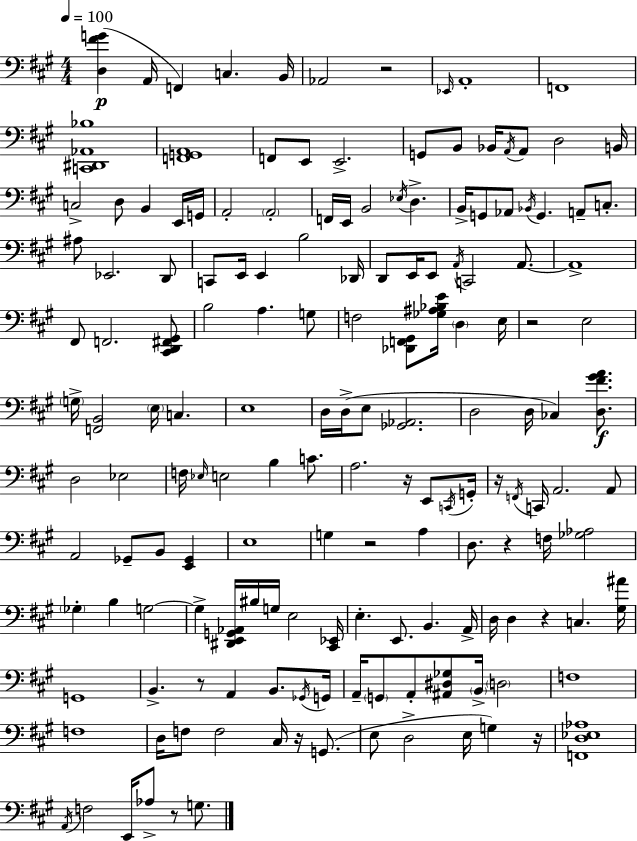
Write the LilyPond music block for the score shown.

{
  \clef bass
  \numericTimeSignature
  \time 4/4
  \key a \major
  \tempo 4 = 100
  <d fis' g'>4(\p a,16 f,4) c4. b,16 | aes,2 r2 | \grace { ees,16 } a,1-. | f,1 | \break <c, dis, aes, bes>1 | <f, g, a,>1 | f,8 e,8 e,2.-> | g,8 b,8 bes,16 \acciaccatura { a,16 } a,8 d2 b,16 | \break c2-> d8 b,4 e,16 g,16 | a,2-. \parenthesize a,2-. | f,16 e,16 b,2 \acciaccatura { ees16 } d4.-> | b,16-> g,8 aes,8 \acciaccatura { bes,16 } g,4. a,8-- c8.-. | \break ais8 ees,2. d,8 | c,8 e,16 e,4 b2 des,16 | d,8 e,16 e,8 \acciaccatura { a,16 } c,2 a,8.~ | a,1-> | \break fis,8 f,2. <cis, d, fis, gis,>8 | b2 a4. g8 | f2 <des, f, gis,>8 <ges ais bes e'>16 \parenthesize d4 e16 | r2 e2 | \break \parenthesize g16-> <f, b,>2 \parenthesize e16 c4. | e1 | d16 d16->( e8 <ges, aes,>2. | d2 d16 ces4) <d fis' gis' a'>8.\f | \break d2 ees2 | f16 \grace { ees16 } e2 b4 c'8. | a2. r16 e,8 \acciaccatura { c,16 } g,16-. | r16 \acciaccatura { f,16 } c,16 a,2. a,8 | \break a,2 ges,8-- b,8 <e, ges,>4 | e1 | g4 r2 a4 | d8. r4 f16 <ges aes>2 | \break \parenthesize ges4-. b4 g2~ | g4-> <dis, e, g, aes,>16 bis16 g16 e2 <cis, ees,>16 | e4.-. e,8. b,4. a,16-> | d16 d4 r4 c4. <gis ais'>16 | \break g,1 | b,4.-> r8 a,4 b,8. \acciaccatura { ges,16 } g,16 | a,16-- \parenthesize g,8 a,8-. <ais, dis ges>8 \parenthesize b,16-> \parenthesize d2 | f1 | \break f1 | d16 f8 f2 cis16 r16 g,8.( | e8 d2-> e16 g4) r16 | <f, d ees aes>1 | \break \acciaccatura { a,16 } f2 e,16 aes8-> r8 g8. | \bar "|."
}